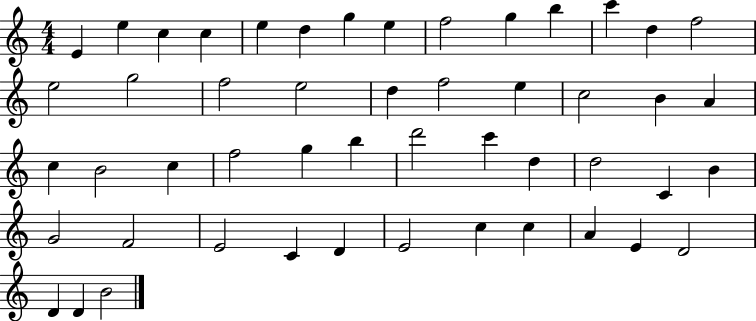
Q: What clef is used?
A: treble